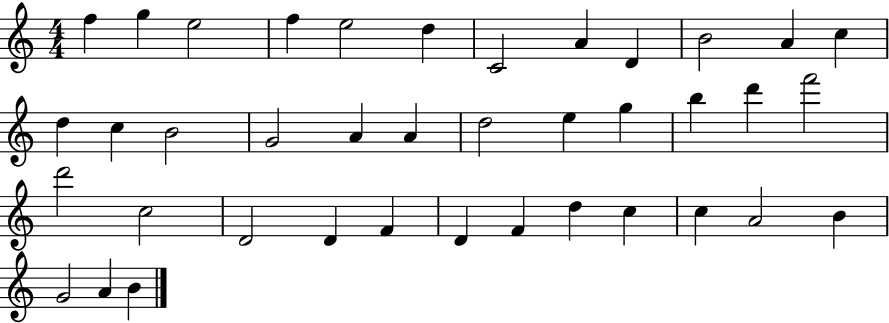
F5/q G5/q E5/h F5/q E5/h D5/q C4/h A4/q D4/q B4/h A4/q C5/q D5/q C5/q B4/h G4/h A4/q A4/q D5/h E5/q G5/q B5/q D6/q F6/h D6/h C5/h D4/h D4/q F4/q D4/q F4/q D5/q C5/q C5/q A4/h B4/q G4/h A4/q B4/q